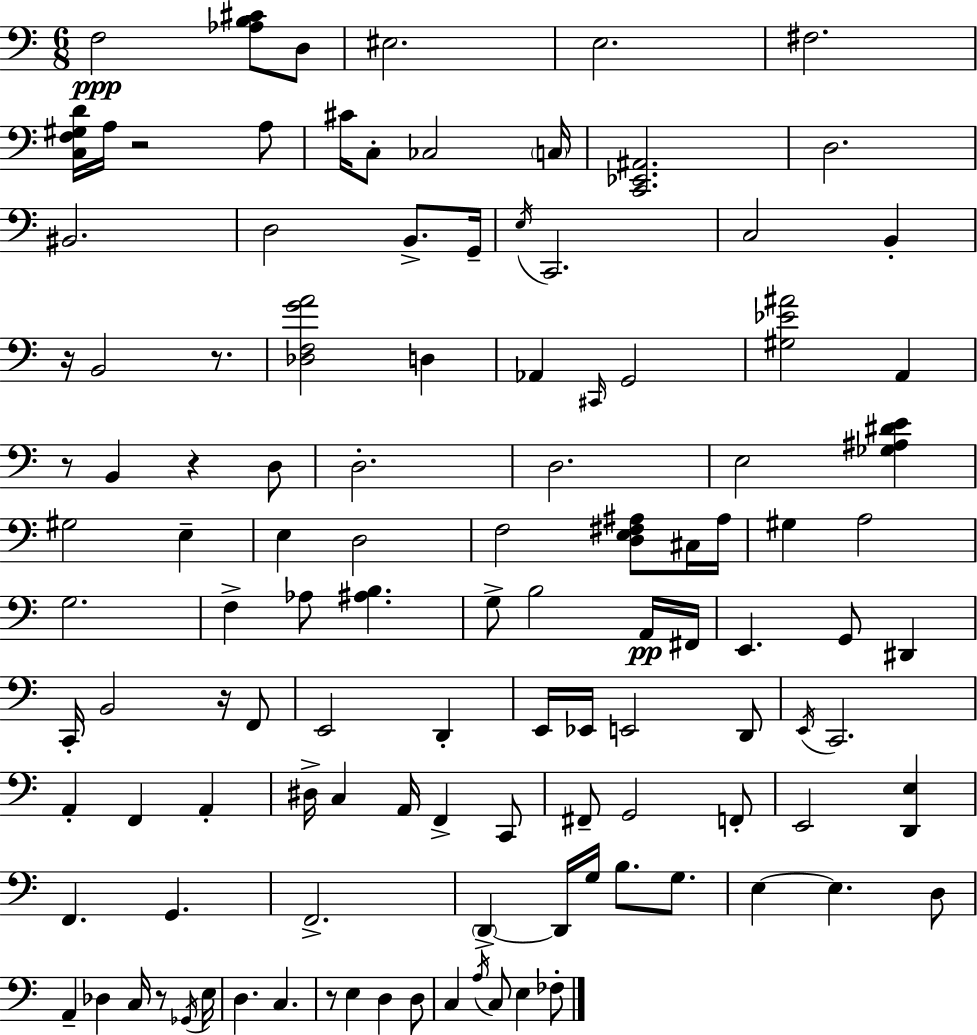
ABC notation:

X:1
T:
M:6/8
L:1/8
K:C clef=bass
!ppp!F,4 [_A,B,^C] D, | ^E,6 | E,6 | ^F,6 |
[C,F,^G,D]/2 A,/2 z4 A, | ^C/2 .=C, _C,4 =C,/2 | [C,,_E,,^A,,]6 | D,6 |
^B,,6 | D,4 !accent!B,,3/2 !tenuto!G,,/2 | {/E,/2} C,,6 | C,4 .B,,2 |
z/2 B,,4 z3/2 | [_D,F,GA]4 =D,2 | _A,,2 {^C,,/2} G,,4 | [^G,_E^A]4 =A,,2 |
z B,,2 z2 D, | .D,6 | D,6 | E,4 [_G,^A,^DE]2 |
^G,4 !tenuto!E,2 | E,2 D,4 | F,4 [D,E,^F,^A,] ^C,/2 ^A,/2 | ^G,2 A,4 |
G,6 | !accent!F,2 _A, [^A,B,]3 | !accent!G, B,4 !pp!A,,/2 ^F,,/2 | E,,3 G,, ^D,,2 |
.C,,/2 B,,4 z/2 F,, | E,,4 .D,,2 | E,,/2 _E,,/2 =E,,4 D,, | {/E,,/2} C,,6 |
.A,,2 F,,2 .A,,2 | !accent!^D,/2 C,2 A,,/2 !accent!F,,2 C,, | !tenuto!^F,, G,,4 .=F,, | E,,4 [D,,E,]2 |
F,,3 G,,3 | !accent!F,,6 | !accent!D,,2- D,,/2 G,/2 B,3/2 G,3/2 | E,2- E,3 D, |
!tenuto!A,,2 _D,2 C,/2 z {/_G,,/2} E,/2 | D,3 C,3 | z E,2 D,2 D, | C,2 {/A,/2} C, E,2 ._F, |]